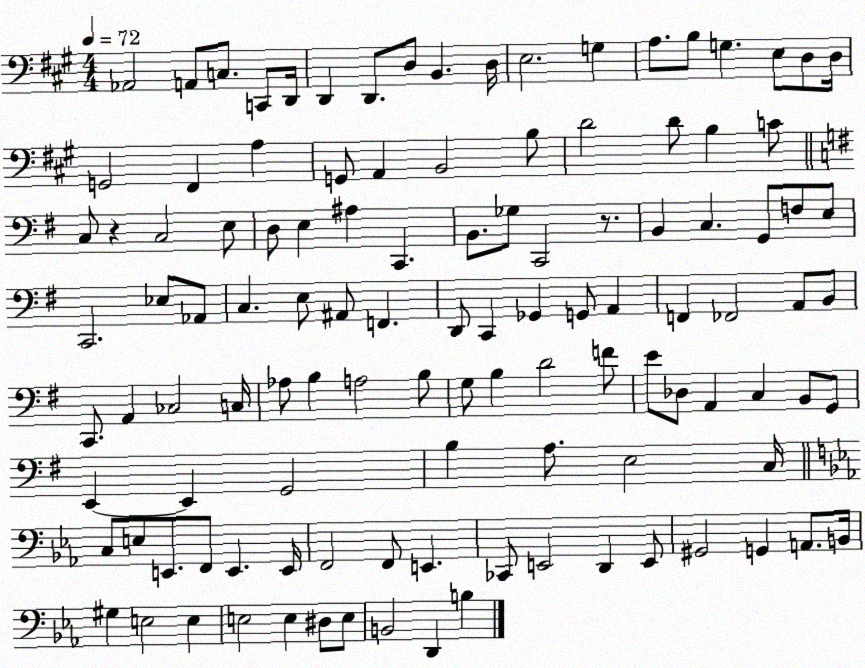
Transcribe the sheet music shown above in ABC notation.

X:1
T:
M:4/4
L:1/8
Q:1/4=72
K:A clef=bass
_A,,4 =A,, =C,3/2 =C,, D,,/2 | D,,2 D,,3/2 D, B,,3 D,/2 | E,6 =G,2 | A,3/2 B, =G,3 E, D, D,/2 |
=G,,4 F,,2 A,2 | =G,, A,,2 B,,4 B, | D4 D B,2 =C ||
K:Em clef=bass
C, z2 C,4 E, | D, E,2 ^A,2 C,,3 | B,,3/2 _G, C,,4 z3/2 | B,,2 C,3 G,, =F, E, |
C,,6 _E, _A,, | C,3 E, ^A,, =F,,3 | D,, C,,2 _G,,2 =G,, A,,2 | =F,,2 _F,,4 A,, B,, |
C,,3/2 A,,2 _C,4 =C,/2 | _A, B,2 =A,4 B, | G, B,2 D4 =F | E _D, A,,2 C,2 B,, G,, |
E,,2- E,,2 G,,4 | B,2 A,3/2 E,4 C,/2 ||
K:Eb clef=bass
C, =E, =E,,3/2 F,, =E,,3 =E,,/2 | F,,4 F,, =E,,3 | _C,, =E,,4 D,,2 =E,, | ^G,,4 =G,,2 =A,,3/2 =B,,/2 |
^G,2 =E,4 =E,2 | =E,4 =E,2 ^D, =E, | =B,,4 D,,2 =B,2 |]